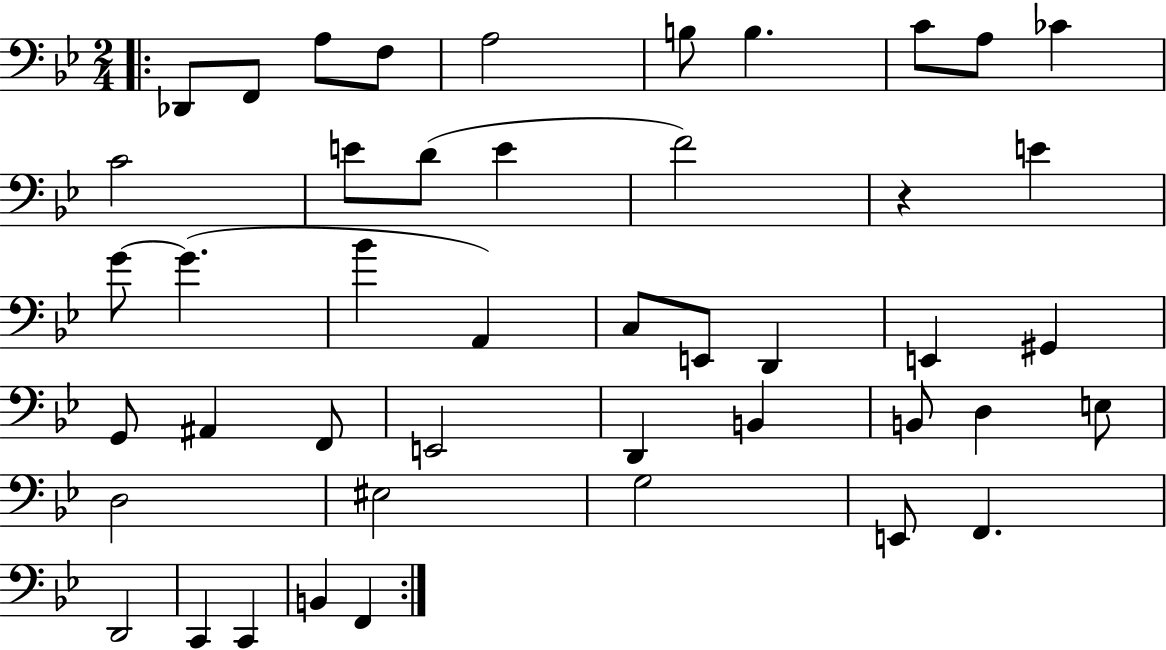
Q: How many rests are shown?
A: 1